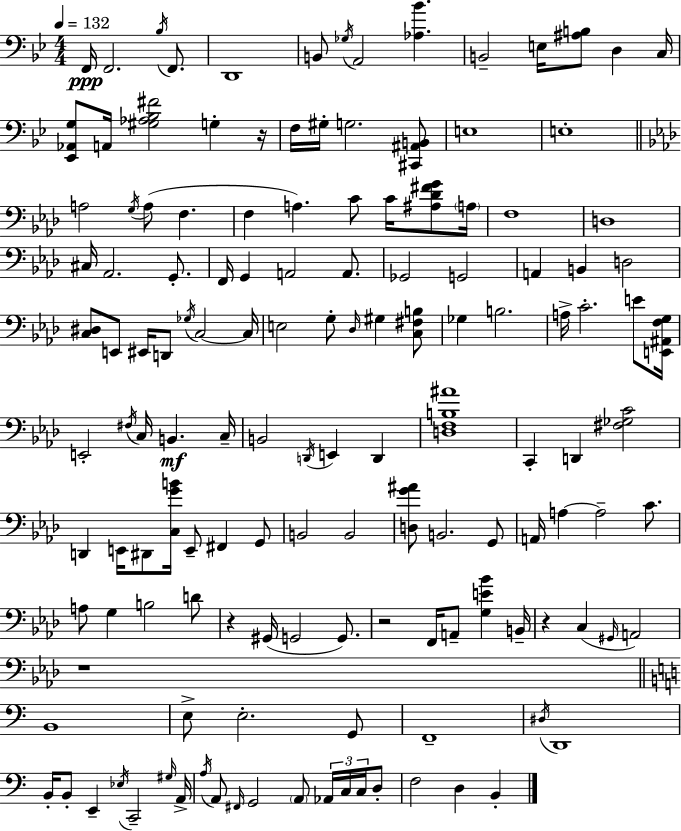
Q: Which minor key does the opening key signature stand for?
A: G minor